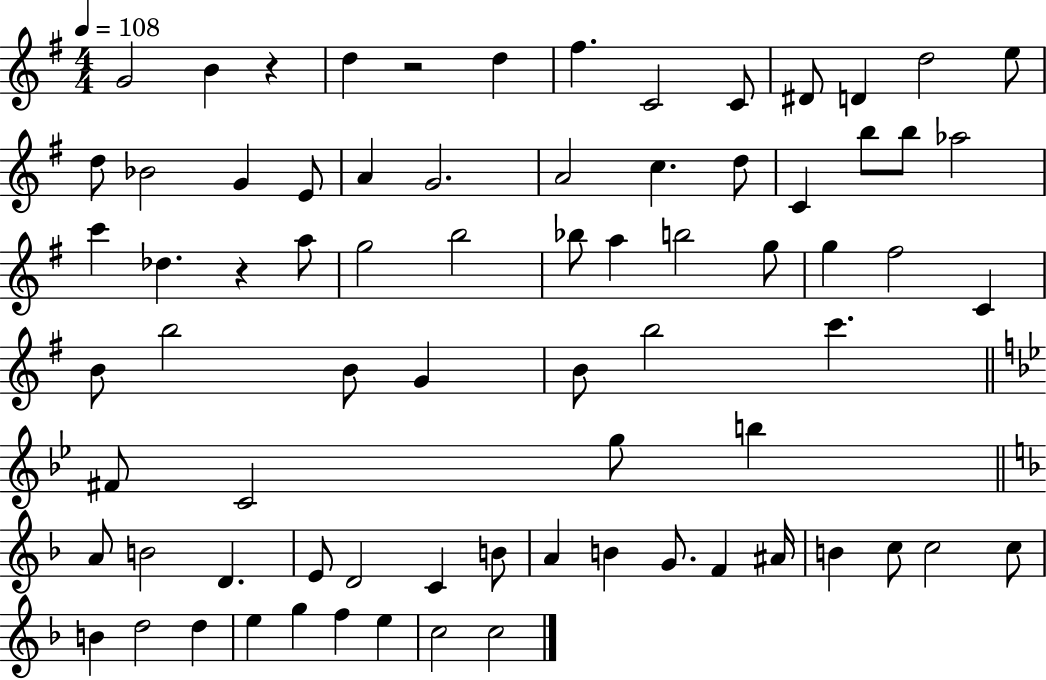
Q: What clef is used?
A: treble